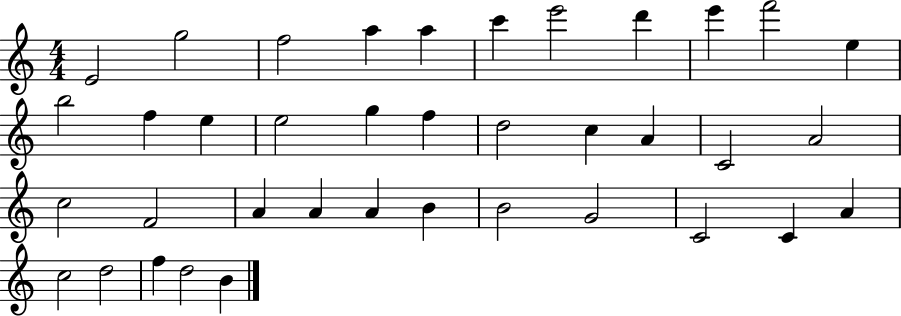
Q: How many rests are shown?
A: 0